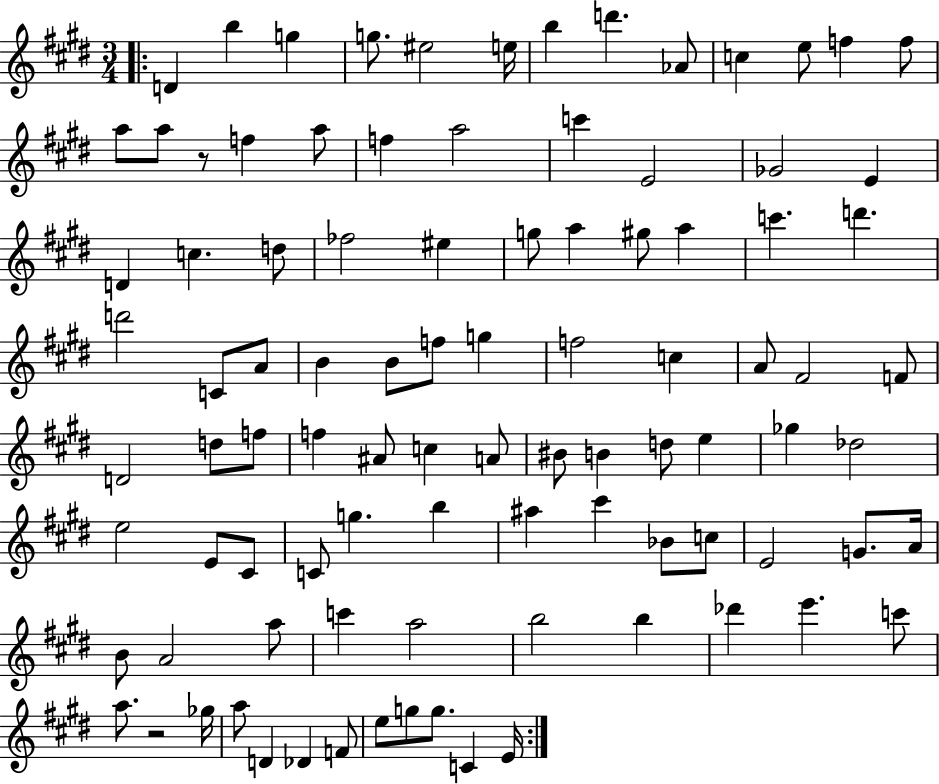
X:1
T:
M:3/4
L:1/8
K:E
|: =D2 b2 =g2 | =g3/2 ^e4 =e/2 | b2 =d'3 _A | =c2 e =f2 =f |
a a z =f2 a | =f2 a4 | =c'2 E4 | _G4 E2 |
=D2 =c3 =d | _f4 ^e2 | =g a2 ^g a2 | =c'3 =d'3 |
=d'4 =C A | B2 B =f =g2 | =f4 =c2 | A F4 =F |
=D4 =d =f | =f2 ^A =c2 =A | ^B =B2 =d e2 | _g2 _d4 |
e4 E C | =C =g3 b2 | ^a2 c'2 _B =c | E4 =G3/2 A/2 |
B A4 a | =c'2 a4 | b4 b2 | _d'2 e'3 =c' |
a3/2 z4 _g/2 | a =D2 _D2 =F | e =g =g3/2 =C2 E/2 :|